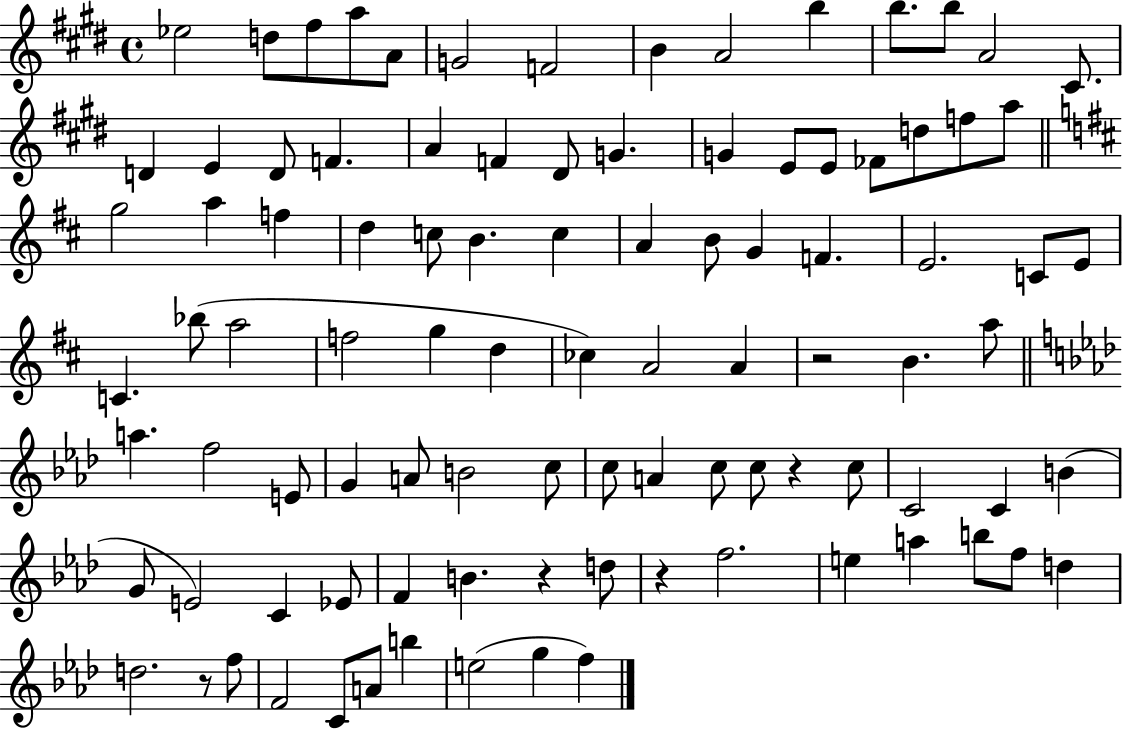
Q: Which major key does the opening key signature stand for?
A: E major